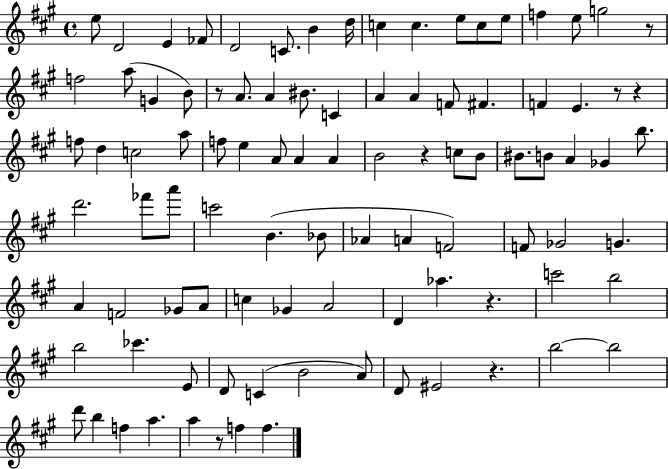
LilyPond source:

{
  \clef treble
  \time 4/4
  \defaultTimeSignature
  \key a \major
  e''8 d'2 e'4 fes'8 | d'2 c'8. b'4 d''16 | c''4 c''4. e''8 c''8 e''8 | f''4 e''8 g''2 r8 | \break f''2 a''8( g'4 b'8) | r8 a'8. a'4 bis'8. c'4 | a'4 a'4 f'8 fis'4. | f'4 e'4. r8 r4 | \break f''8 d''4 c''2 a''8 | f''8 e''4 a'8 a'4 a'4 | b'2 r4 c''8 b'8 | bis'8. b'8 a'4 ges'4 b''8. | \break d'''2. fes'''8 a'''8 | c'''2 b'4.( bes'8 | aes'4 a'4 f'2) | f'8 ges'2 g'4. | \break a'4 f'2 ges'8 a'8 | c''4 ges'4 a'2 | d'4 aes''4. r4. | c'''2 b''2 | \break b''2 ces'''4. e'8 | d'8 c'4( b'2 a'8) | d'8 eis'2 r4. | b''2~ b''2 | \break d'''8 b''4 f''4 a''4. | a''4 r8 f''4 f''4. | \bar "|."
}